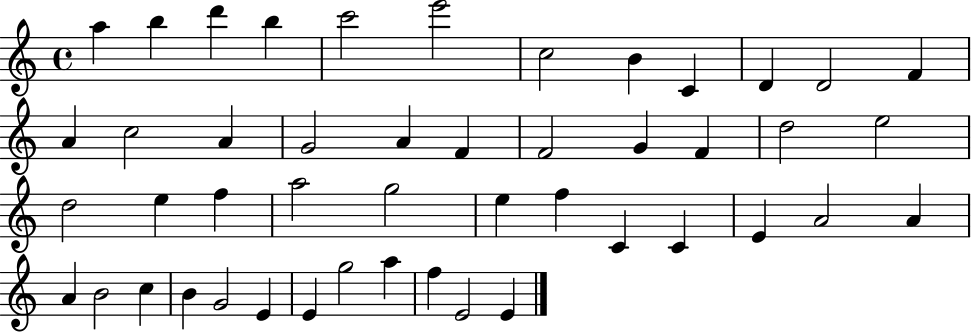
{
  \clef treble
  \time 4/4
  \defaultTimeSignature
  \key c \major
  a''4 b''4 d'''4 b''4 | c'''2 e'''2 | c''2 b'4 c'4 | d'4 d'2 f'4 | \break a'4 c''2 a'4 | g'2 a'4 f'4 | f'2 g'4 f'4 | d''2 e''2 | \break d''2 e''4 f''4 | a''2 g''2 | e''4 f''4 c'4 c'4 | e'4 a'2 a'4 | \break a'4 b'2 c''4 | b'4 g'2 e'4 | e'4 g''2 a''4 | f''4 e'2 e'4 | \break \bar "|."
}